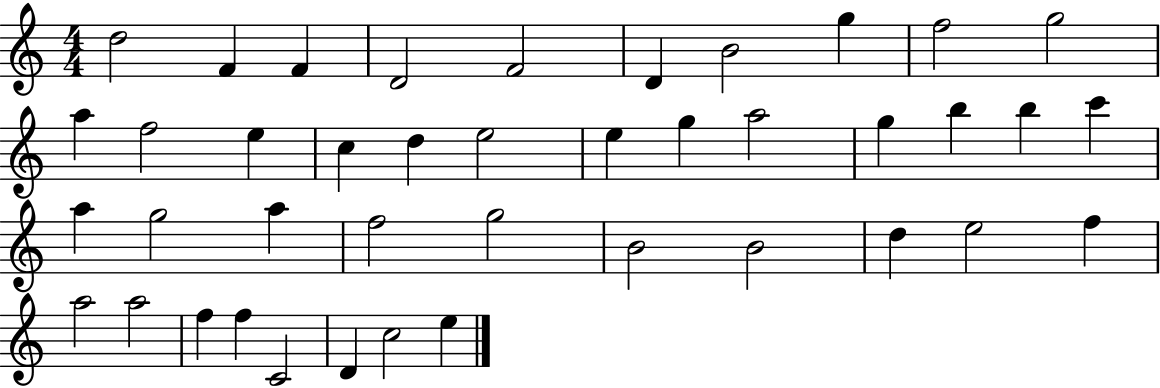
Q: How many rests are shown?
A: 0